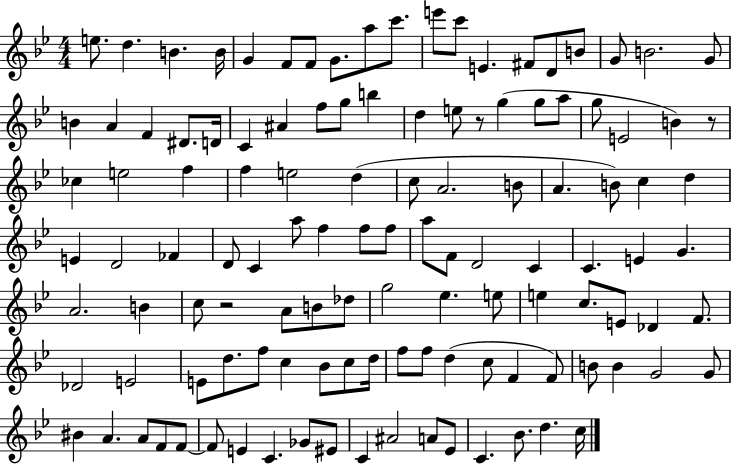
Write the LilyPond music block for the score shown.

{
  \clef treble
  \numericTimeSignature
  \time 4/4
  \key bes \major
  e''8. d''4. b'4. b'16 | g'4 f'8 f'8 g'8. a''8 c'''8. | e'''8 c'''8 e'4. fis'8 d'8 b'8 | g'8 b'2. g'8 | \break b'4 a'4 f'4 dis'8. d'16 | c'4 ais'4 f''8 g''8 b''4 | d''4 e''8 r8 g''4( g''8 a''8 | g''8 e'2 b'4) r8 | \break ces''4 e''2 f''4 | f''4 e''2 d''4( | c''8 a'2. b'8 | a'4. b'8) c''4 d''4 | \break e'4 d'2 fes'4 | d'8 c'4 a''8 f''4 f''8 f''8 | a''8 f'8 d'2 c'4 | c'4. e'4 g'4. | \break a'2. b'4 | c''8 r2 a'8 b'8 des''8 | g''2 ees''4. e''8 | e''4 c''8. e'8 des'4 f'8. | \break des'2 e'2 | e'8 d''8. f''8 c''4 bes'8 c''8 d''16 | f''8 f''8 d''4( c''8 f'4 f'8) | b'8 b'4 g'2 g'8 | \break bis'4 a'4. a'8 f'8 f'8~ | f'8 e'4 c'4. ges'8 eis'8 | c'4 ais'2 a'8 ees'8 | c'4. bes'8. d''4. c''16 | \break \bar "|."
}